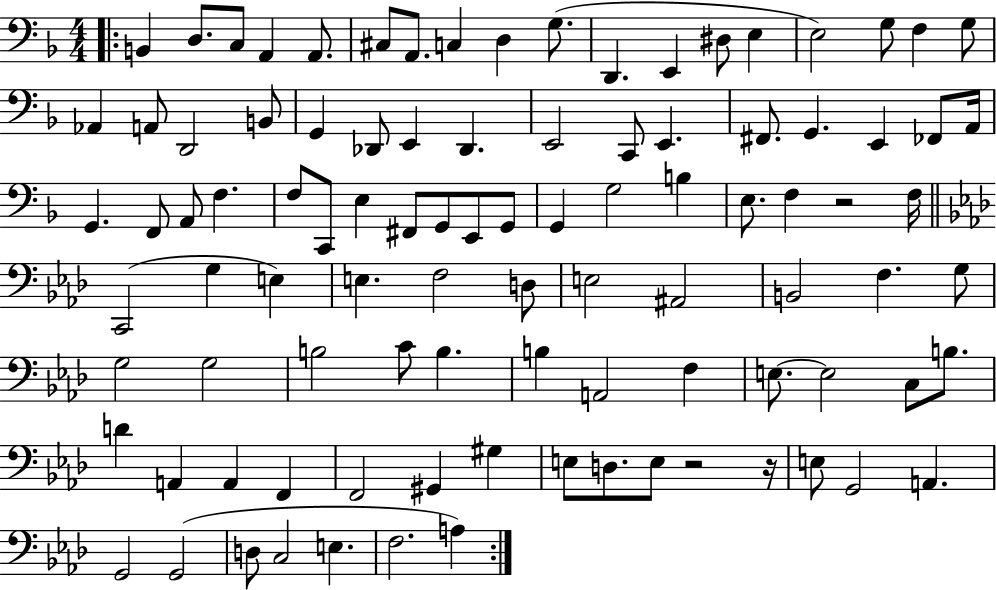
B2/q D3/e. C3/e A2/q A2/e. C#3/e A2/e. C3/q D3/q G3/e. D2/q. E2/q D#3/e E3/q E3/h G3/e F3/q G3/e Ab2/q A2/e D2/h B2/e G2/q Db2/e E2/q Db2/q. E2/h C2/e E2/q. F#2/e. G2/q. E2/q Fb2/e A2/s G2/q. F2/e A2/e F3/q. F3/e C2/e E3/q F#2/e G2/e E2/e G2/e G2/q G3/h B3/q E3/e. F3/q R/h F3/s C2/h G3/q E3/q E3/q. F3/h D3/e E3/h A#2/h B2/h F3/q. G3/e G3/h G3/h B3/h C4/e B3/q. B3/q A2/h F3/q E3/e. E3/h C3/e B3/e. D4/q A2/q A2/q F2/q F2/h G#2/q G#3/q E3/e D3/e. E3/e R/h R/s E3/e G2/h A2/q. G2/h G2/h D3/e C3/h E3/q. F3/h. A3/q